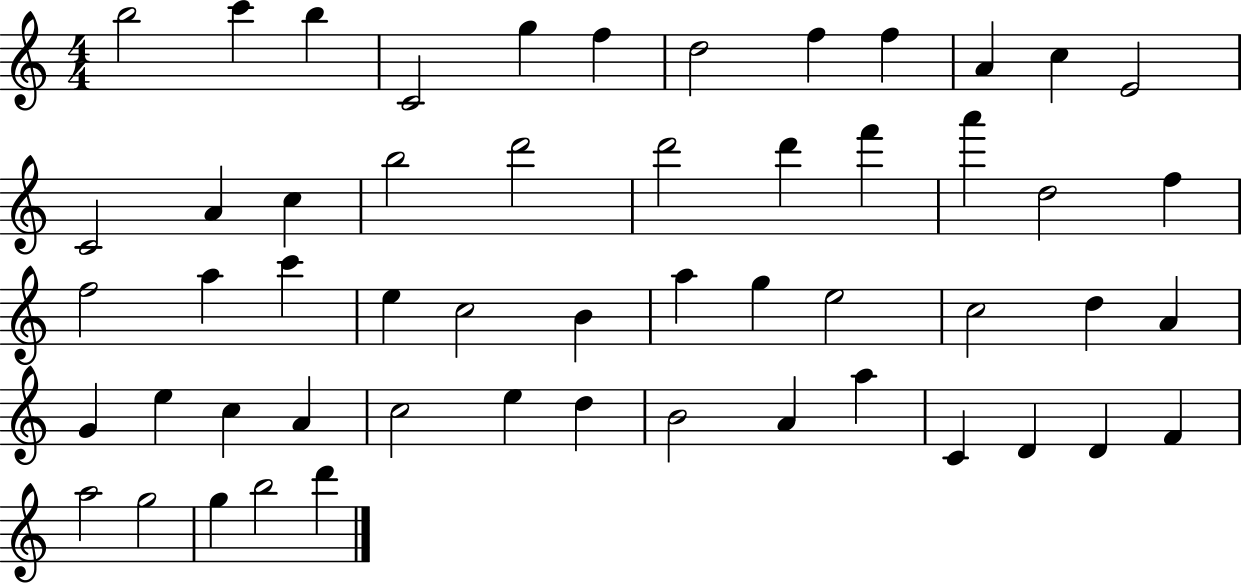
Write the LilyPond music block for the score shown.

{
  \clef treble
  \numericTimeSignature
  \time 4/4
  \key c \major
  b''2 c'''4 b''4 | c'2 g''4 f''4 | d''2 f''4 f''4 | a'4 c''4 e'2 | \break c'2 a'4 c''4 | b''2 d'''2 | d'''2 d'''4 f'''4 | a'''4 d''2 f''4 | \break f''2 a''4 c'''4 | e''4 c''2 b'4 | a''4 g''4 e''2 | c''2 d''4 a'4 | \break g'4 e''4 c''4 a'4 | c''2 e''4 d''4 | b'2 a'4 a''4 | c'4 d'4 d'4 f'4 | \break a''2 g''2 | g''4 b''2 d'''4 | \bar "|."
}